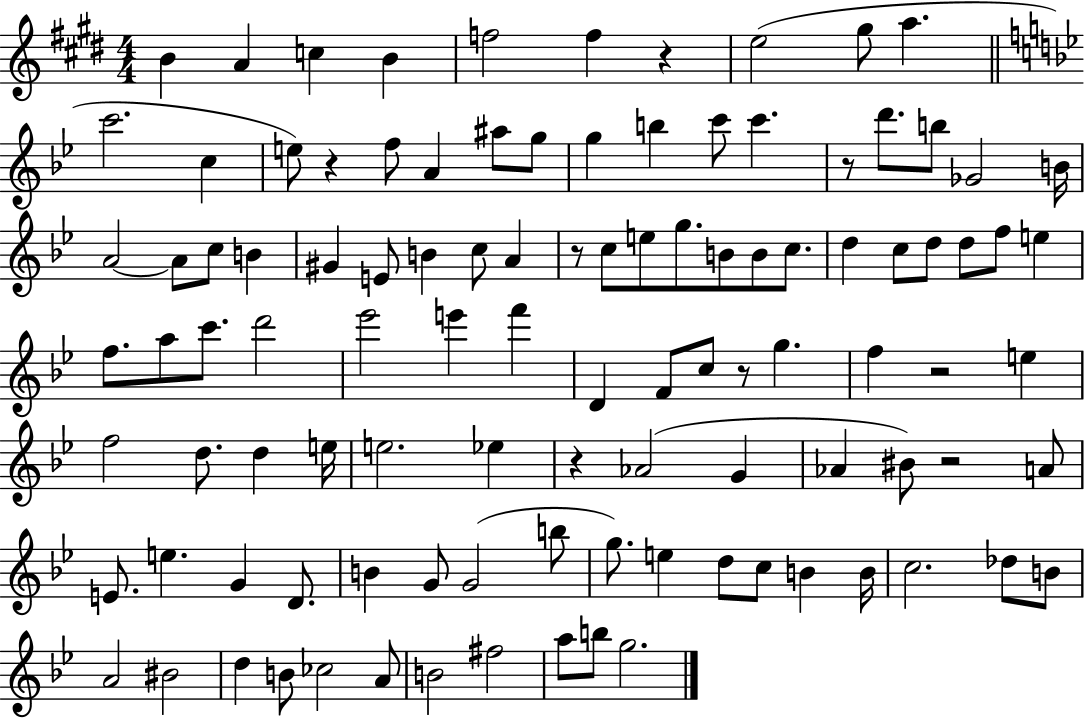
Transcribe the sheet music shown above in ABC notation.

X:1
T:
M:4/4
L:1/8
K:E
B2 A2 =c2 B2 | =f4 =f2 z2 | (e4 g a3 ||
K:Gm
c'6 c2 | =e) z2 f A2 ^a g | g2 =b2 c' c'3 | z d'3/2 =b _G4 =B/2 |
A4- A c =B2 | ^G2 =E =B2 c A2 | z c =e g3/2 =B =B c3/2 | d2 c d d f =e2 |
f3/2 a c'3/2 d'4 | e'4 =e'2 f'2 | D2 F c z g3 | f2 z4 =e2 |
f4 d3/2 d2 =e/2 | =e6 _e2 | z2 (_A4 G2 | _A2 ^B) z4 =A |
=E3/2 =e3 G2 D3/2 | =B2 G (G4 =b | g3/2) =e2 d c =B2 =B/2 | c6 _d =B |
A4 ^B4 | d2 =B _c4 A | =B4 ^f4 | a =b g6 |]